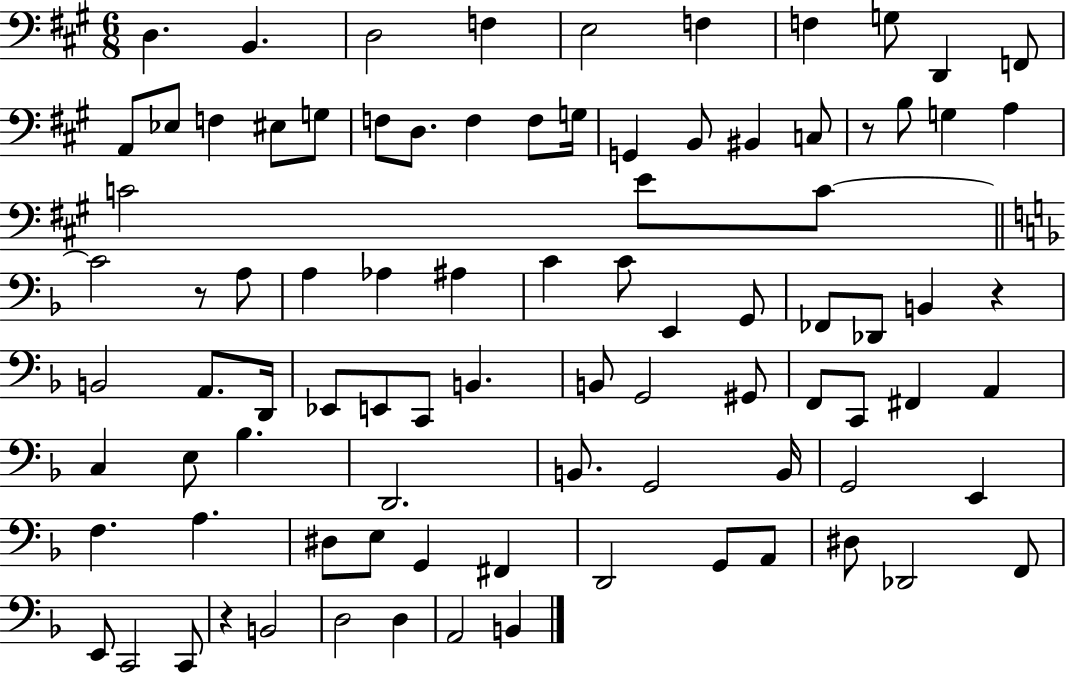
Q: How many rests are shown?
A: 4